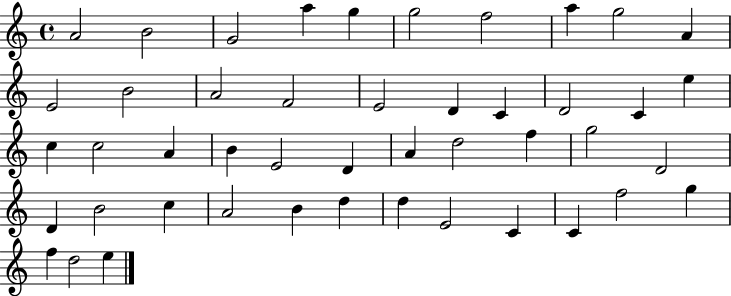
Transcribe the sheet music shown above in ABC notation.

X:1
T:
M:C
L:1/8
K:C
A4 B4 | G4 a2 g2 | g4 f4 | a2 g4 A2 |
E4 B4 | A4 F4 | E4 D2 C2 | D4 C2 e2 |
c2 c4 A2 | B2 E4 D2 | A2 d4 f2 | g4 D4 |
D2 B4 c2 | A4 B2 d2 | d2 E4 C2 | C2 f4 g2 |
f2 d4 e2 |]